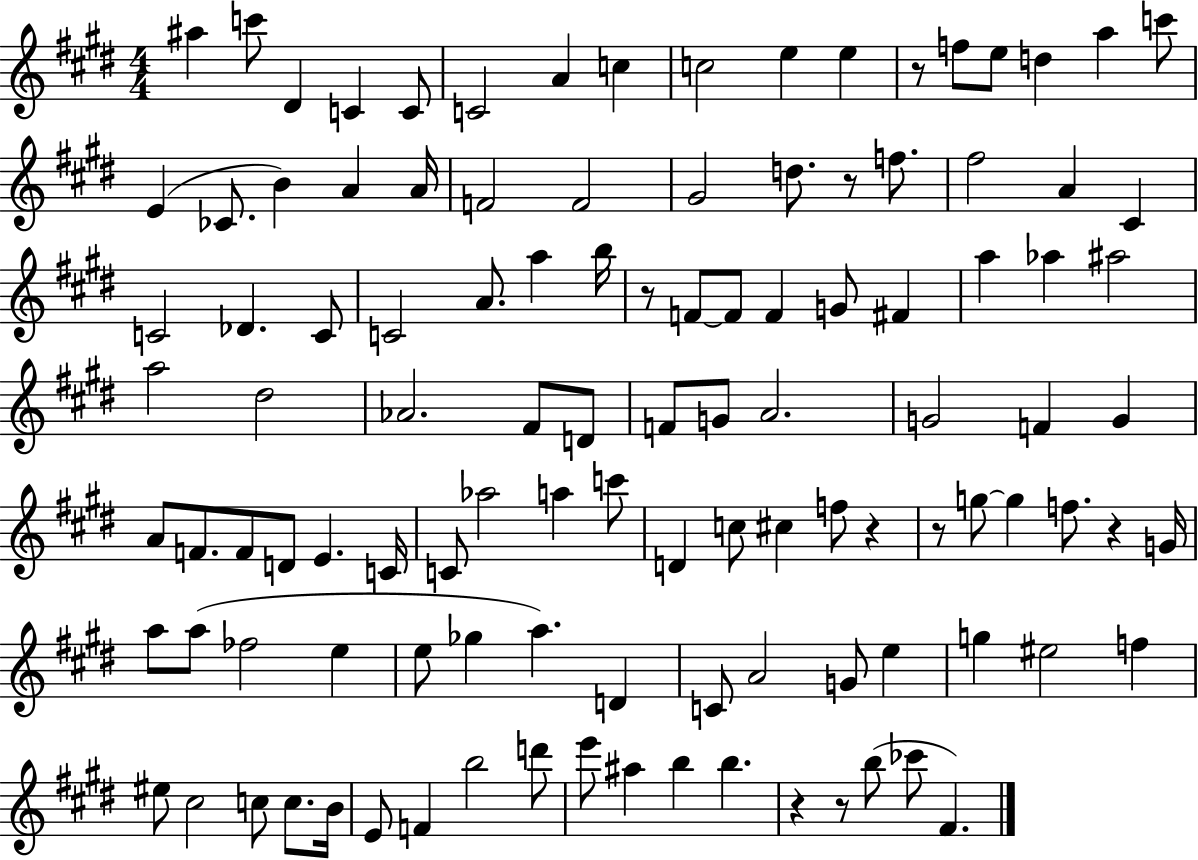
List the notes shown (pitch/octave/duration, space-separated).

A#5/q C6/e D#4/q C4/q C4/e C4/h A4/q C5/q C5/h E5/q E5/q R/e F5/e E5/e D5/q A5/q C6/e E4/q Cb4/e. B4/q A4/q A4/s F4/h F4/h G#4/h D5/e. R/e F5/e. F#5/h A4/q C#4/q C4/h Db4/q. C4/e C4/h A4/e. A5/q B5/s R/e F4/e F4/e F4/q G4/e F#4/q A5/q Ab5/q A#5/h A5/h D#5/h Ab4/h. F#4/e D4/e F4/e G4/e A4/h. G4/h F4/q G4/q A4/e F4/e. F4/e D4/e E4/q. C4/s C4/e Ab5/h A5/q C6/e D4/q C5/e C#5/q F5/e R/q R/e G5/e G5/q F5/e. R/q G4/s A5/e A5/e Fb5/h E5/q E5/e Gb5/q A5/q. D4/q C4/e A4/h G4/e E5/q G5/q E#5/h F5/q E#5/e C#5/h C5/e C5/e. B4/s E4/e F4/q B5/h D6/e E6/e A#5/q B5/q B5/q. R/q R/e B5/e Cb6/e F#4/q.